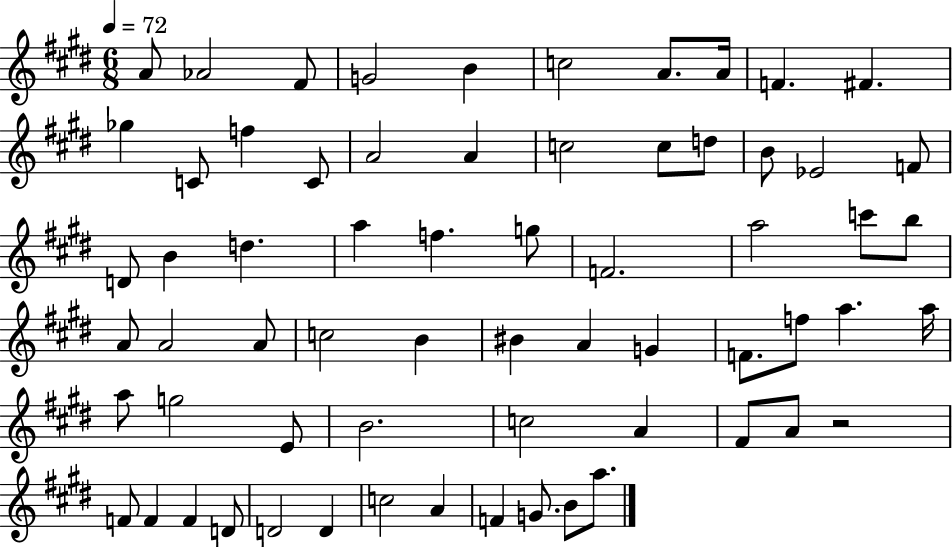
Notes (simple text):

A4/e Ab4/h F#4/e G4/h B4/q C5/h A4/e. A4/s F4/q. F#4/q. Gb5/q C4/e F5/q C4/e A4/h A4/q C5/h C5/e D5/e B4/e Eb4/h F4/e D4/e B4/q D5/q. A5/q F5/q. G5/e F4/h. A5/h C6/e B5/e A4/e A4/h A4/e C5/h B4/q B#4/q A4/q G4/q F4/e. F5/e A5/q. A5/s A5/e G5/h E4/e B4/h. C5/h A4/q F#4/e A4/e R/h F4/e F4/q F4/q D4/e D4/h D4/q C5/h A4/q F4/q G4/e. B4/e A5/e.